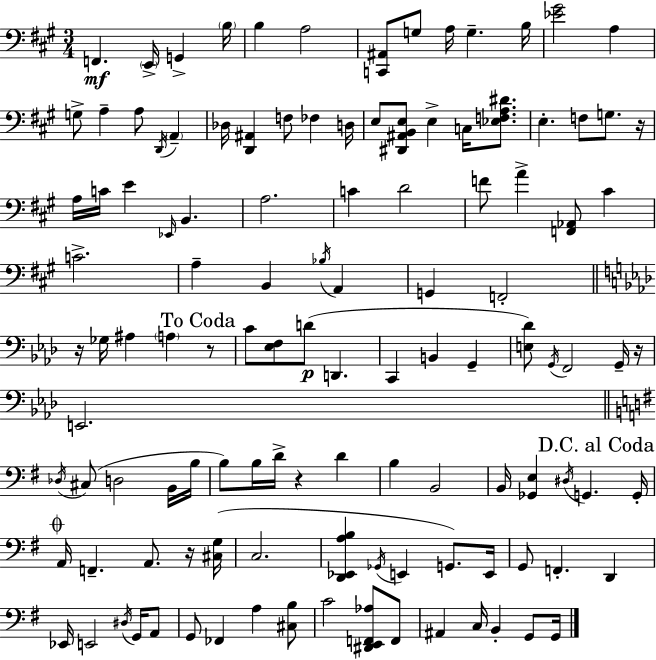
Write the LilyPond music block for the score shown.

{
  \clef bass
  \numericTimeSignature
  \time 3/4
  \key a \major
  f,4.\mf \parenthesize e,16-> g,4-> \parenthesize b16 | b4 a2 | <c, ais,>8 g8 a16 g4.-- b16 | <ees' gis'>2 a4 | \break g8-> a4-- a8 \acciaccatura { d,16 } \parenthesize a,4-- | des16 <d, ais,>4 f8 fes4 d16 | e8 <dis, ais, b, e>8 e4-> c16 <ees f a dis'>8. | e4.-. f8 g8. r16 | \break a16 c'16 e'4 \grace { ees,16 } b,4. | a2. | c'4 d'2 | f'8 a'4-> <f, aes,>8 cis'4 | \break c'2.-> | a4-- b,4 \acciaccatura { bes16 } a,4 | g,4 f,2-. | \bar "||" \break \key aes \major r16 ges16 ais4 \parenthesize a4 r8 | \once \override Score.RehearsalMark.break-visibility = #begin-of-line-invisible \once \override Score.RehearsalMark.self-alignment-X = #RIGHT \mark "To Coda" c'8 <ees f>8 d'8(\p d,4. | c,4 b,4 g,4-- | <e des'>8) \acciaccatura { g,16 } f,2 g,16-- r16 | \break e,2. | \bar "||" \break \key g \major \acciaccatura { des16 }( cis8 d2 b,16 b16 | b8) b16 d'16-> r4 d'4 | b4 b,2 | b,16 <ges, e>4 \acciaccatura { dis16 } g,4. g,16-. | \break \once \override Score.RehearsalMark.break-visibility = #begin-of-line-invisible \once \override Score.RehearsalMark.self-alignment-X = #RIGHT \mark "D.C. al Coda" <>^\markup { \musicglyph "scripts.coda" } a,16 f,4.-- a,8. r16 <cis g>16( | c2. | <d, ees, a b>4 \acciaccatura { ges,16 } e,4 g,8.) e,16 | g,8 f,4.-. d,4 | \break ees,16 e,2 \acciaccatura { dis16 } g,16 a,8 | g,8 fes,4 a4 <cis b>8 | c'2 <dis, e, f, aes>8 f,8 | ais,4 c16 b,4-. g,8 g,16 | \break \bar "|."
}